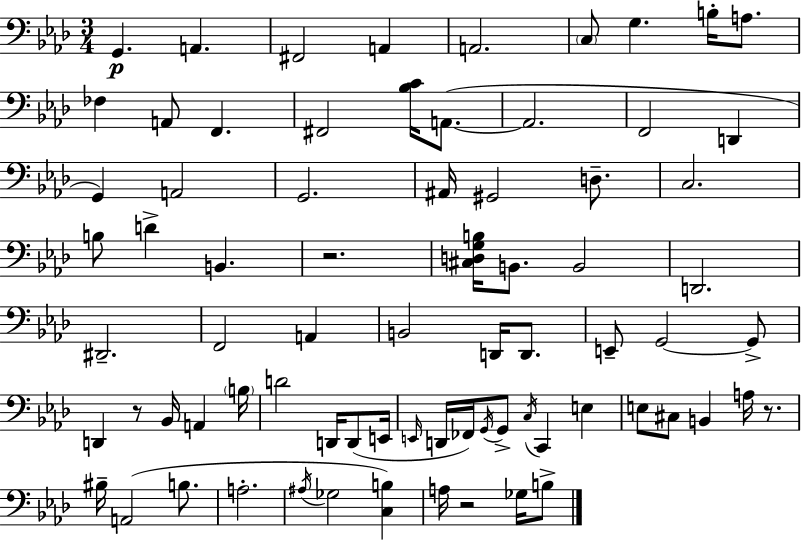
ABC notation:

X:1
T:
M:3/4
L:1/8
K:Ab clef=bass
!p!G,,3 =A,,3 | ^F,,4 =A,,2 | =A,,6 | C, G,3 .=B,/2 =A,3/2 |
_F,2 =A,, =F,,3 | ^F,,4 [B,C]/2 (=A,,3/2- | =A,,6 | F,,4 =D,,2 |
G,,2) =A,,4 | G,,6 | ^A,,/2 ^G,,4 !tenuto!=D,3/2 | C,6 |
=B, !accent!=D2 =B,,3 | z6 | [^C,=D,G,=B,]/2 =B,,3/2 =B,,4 | =D,,6 |
!tenuto!^D,,6 | F,,4 =A,,2 | =B,,4 =D,,/2 =D,,3/2 | !tenuto!=E,, G,,4- !accent!G,, |
=D,,2 z B,,/2 =A,,2 =B,/2 | =D4 =D,,/2 (=D,, =E,,/2 | {=E,,/2} =D,,/2 _F,,/2) {/G,,/2} !accent!G,, {/C,/2} C,,2 =E,2 | =E, ^C, =B,,2 =A,/2 z3/2 |
!tenuto!^B,/2 (=A,,4 =B,3/2 | .=A,6 | {/^A,/2} _G,4 [C,=B,]2) | =A,/2 z4 _G,/2 !accent!=B, |]